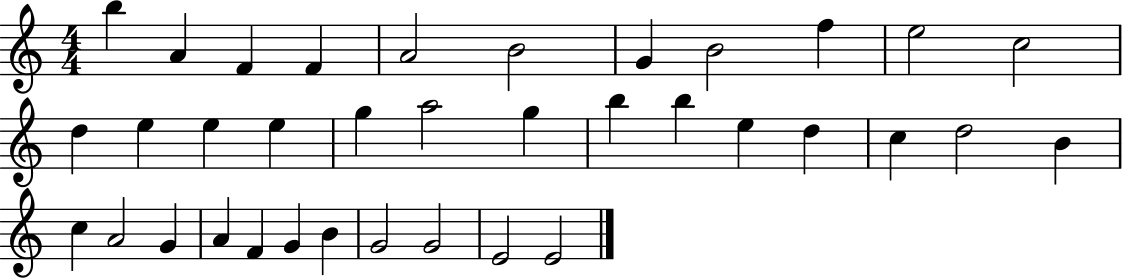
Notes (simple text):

B5/q A4/q F4/q F4/q A4/h B4/h G4/q B4/h F5/q E5/h C5/h D5/q E5/q E5/q E5/q G5/q A5/h G5/q B5/q B5/q E5/q D5/q C5/q D5/h B4/q C5/q A4/h G4/q A4/q F4/q G4/q B4/q G4/h G4/h E4/h E4/h